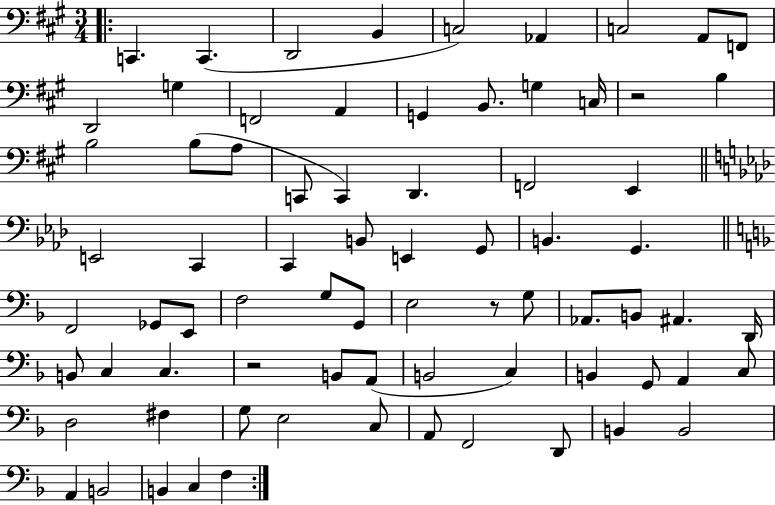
X:1
T:
M:3/4
L:1/8
K:A clef=bass
|: =C,,3 (=C,,3 | D,,4 B,,2 | =C,4) _A,,2 | =C,4 A,, =F,, |
D,,4 =G,2 | =F,,4 A,,2 | =G,,2 B,,3/2 =G,2 =C,/2 | z4 B,2 |
B,4 (B, A, | =C,, =C,,2) D,,3 | =F,,4 E,,2 ||
K:Ab clef=bass
=E,,4 C,,2 | C,,2 =B,, =E,,2 G,, | =B,,3 G,,3 ||
K:Dm clef=bass
F,,4 _G,, E,, | F,4 G, G,, | E,4 z G, | _A,,3/2 =B,, ^A,,3 D,,/2 |
=B,, C,2 C,3 | z4 =B,, (A,, | =B,,4 C,2) | =B,,2 G,, A,,2 C, |
D,4 ^F,2 | G, E,4 C, | A,, F,,4 D,, | =B,,2 =B,,4 |
A,,2 =B,,4 | =B,,2 C,2 F,2 :|